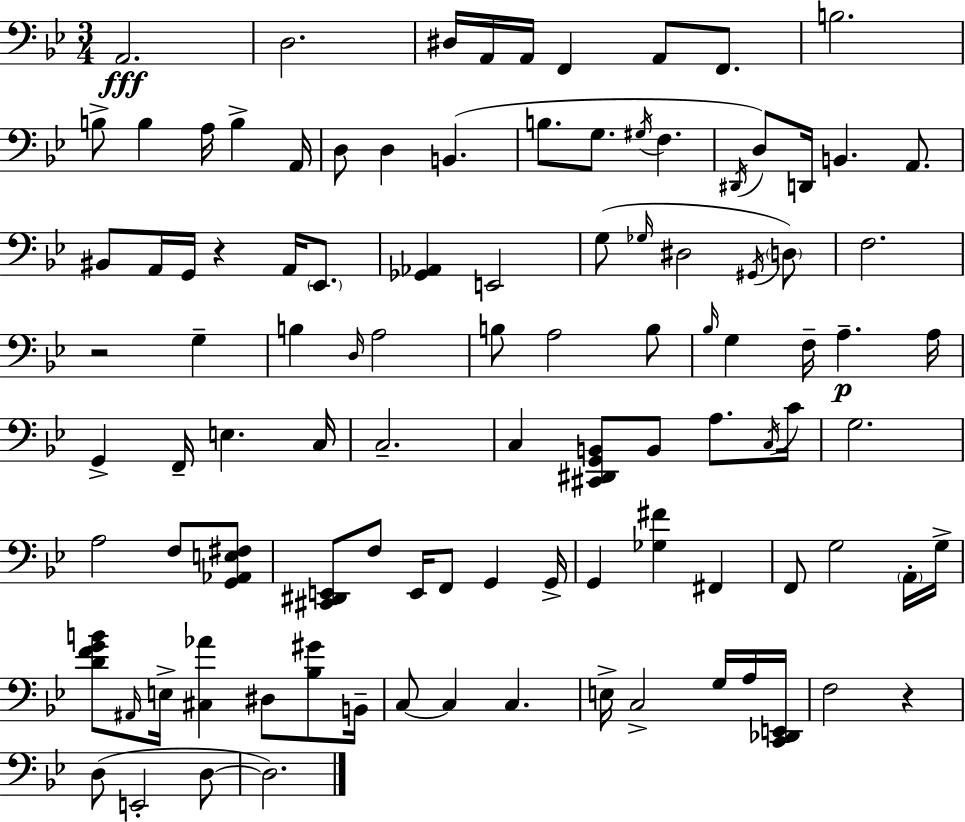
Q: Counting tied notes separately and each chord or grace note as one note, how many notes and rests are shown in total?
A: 102